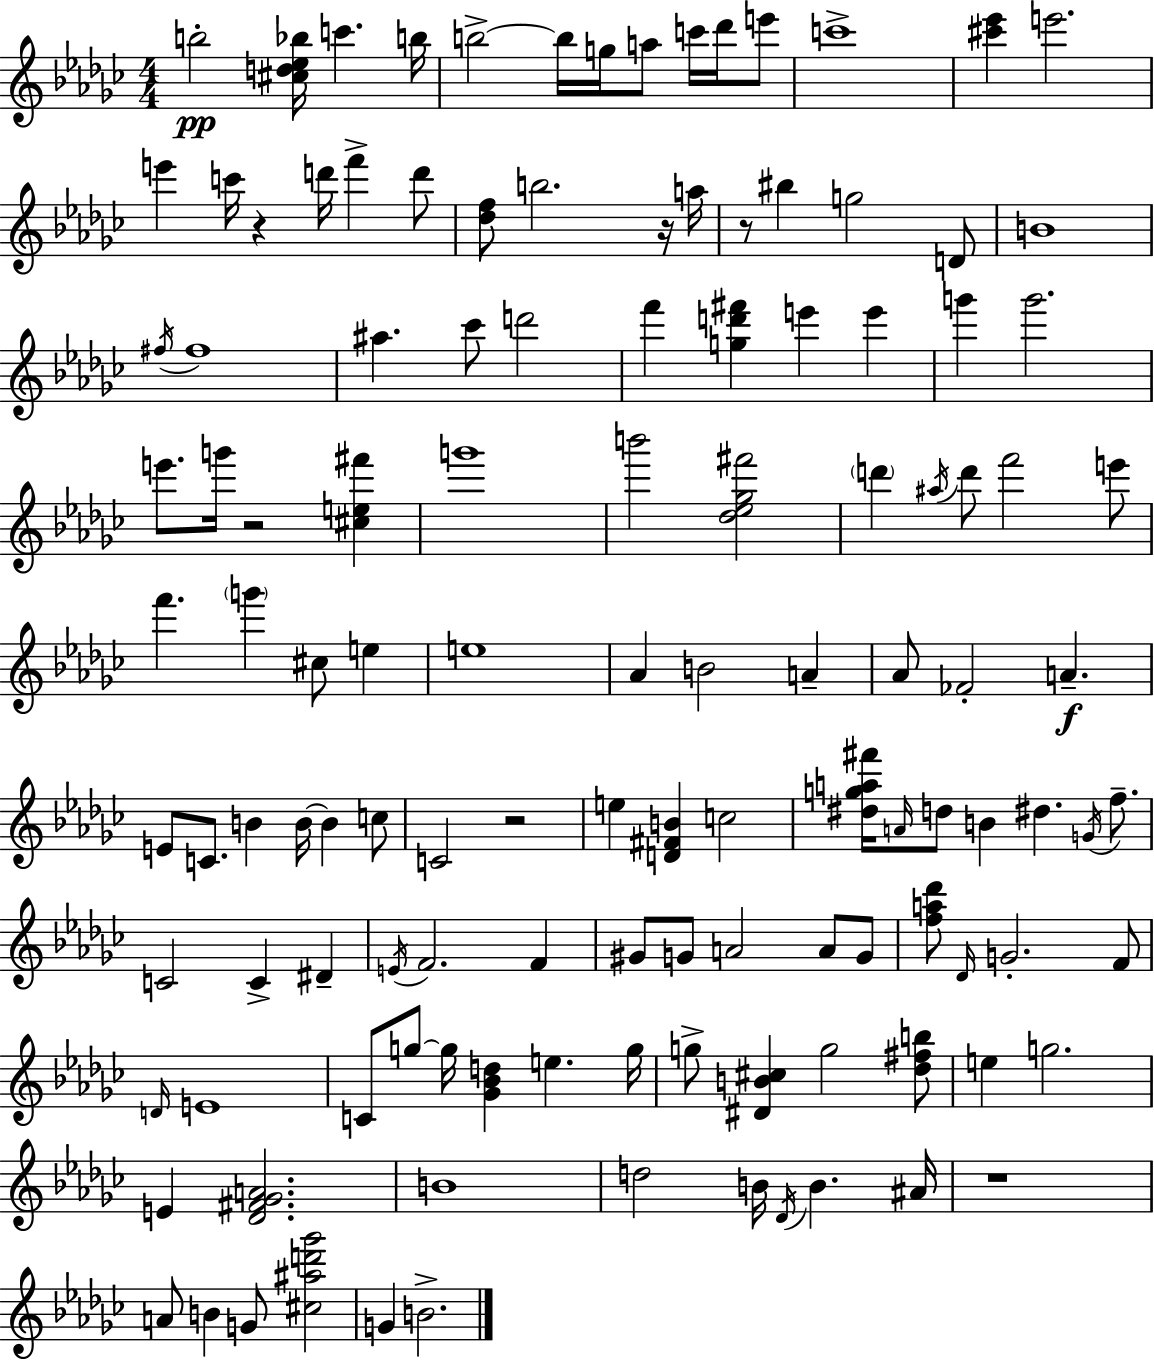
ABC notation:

X:1
T:
M:4/4
L:1/8
K:Ebm
!pp!.=b4 [^c=de_b]/2 =c'3 =b/2 | !accent!=b4- =b/2 =g/2 =a =c'/2 d'/2 =e' | !accent!=c'8 | [^c'e']2 =e'6 |
=e'2 =c'/2 z2 =d'/2 !accent!f'2 =d' | [df] =b6 z/2 =a/2 | z ^b2 =g4 =D | =B8 |
{/^f/2} ^f8 | ^a3 c' =d'4 | f'2 [=g=d'^f']2 =e'2 =e'2 | =g'2 =g'6 |
=e'3/2 =g'/2 z4 [^c=e^f']2 | =g'8 | =b'4 [deg^f']4 | =d'2 {/^a/2} =d' f'4 =e' |
f'3 =g'2 ^c =e2 | =e8 | A2 =B4 !tenuto!=A2 | A ._F4 !f!!tenuto!=A3 |
=E =C3/2 =B2 =B/2- =B2 =c | =C4 z4 | =e2 [=D^F=B]2 =c4 | [^d=g=a^f']/2 {=A/2} =d =B2 ^d3 {/=G/2} !tenuto!=f3/2 |
=C4 !accent!=C2 !tenuto!^D2 | {/=E/2} F6 F2 | ^G =G =A4 =A =G | [f=ad'] {D/2} .=G6 F |
{=D/2} =E8 | =C =g- =g/2 [_GB=d]2 =e3 =g/2 | !accent!=g [^D=B^c]2 =g4 [_d^f=b] | =e2 =g6 |
=E2 [D^FG=A]6 | =B8 | =d4 =B/2 {/_D/2} =B3 ^A/2 | z8 |
=A =B2 =G [^c^a=d'_g']4 | =G2 !accent!=B6 |]